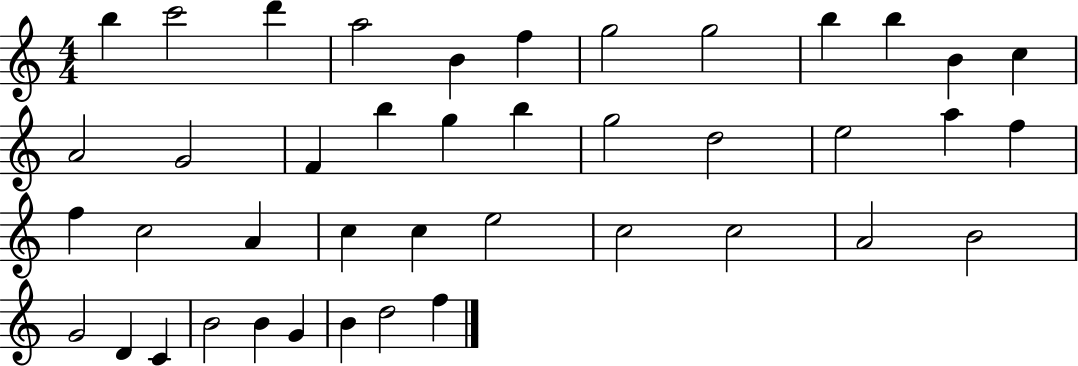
B5/q C6/h D6/q A5/h B4/q F5/q G5/h G5/h B5/q B5/q B4/q C5/q A4/h G4/h F4/q B5/q G5/q B5/q G5/h D5/h E5/h A5/q F5/q F5/q C5/h A4/q C5/q C5/q E5/h C5/h C5/h A4/h B4/h G4/h D4/q C4/q B4/h B4/q G4/q B4/q D5/h F5/q